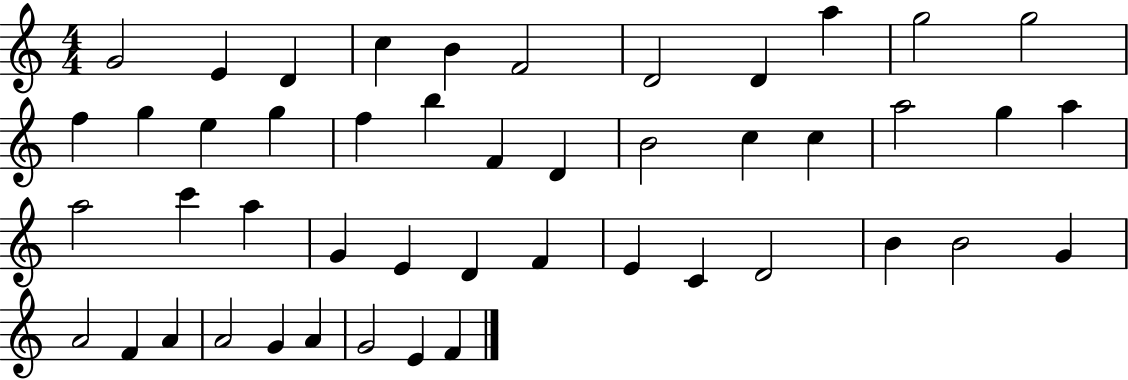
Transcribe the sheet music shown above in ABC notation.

X:1
T:
M:4/4
L:1/8
K:C
G4 E2 D2 | c2 B2 F4 | D4 D2 a2 | g4 g4 |
f2 g2 e2 g2 | f2 b2 F2 D2 | B4 c2 c2 | a4 g2 a2 |
a4 c'2 a2 | G2 E2 D2 F2 | E2 C2 D4 | B2 B4 G2 |
A4 F2 A2 | A4 G2 A2 | G4 E2 F2 |]